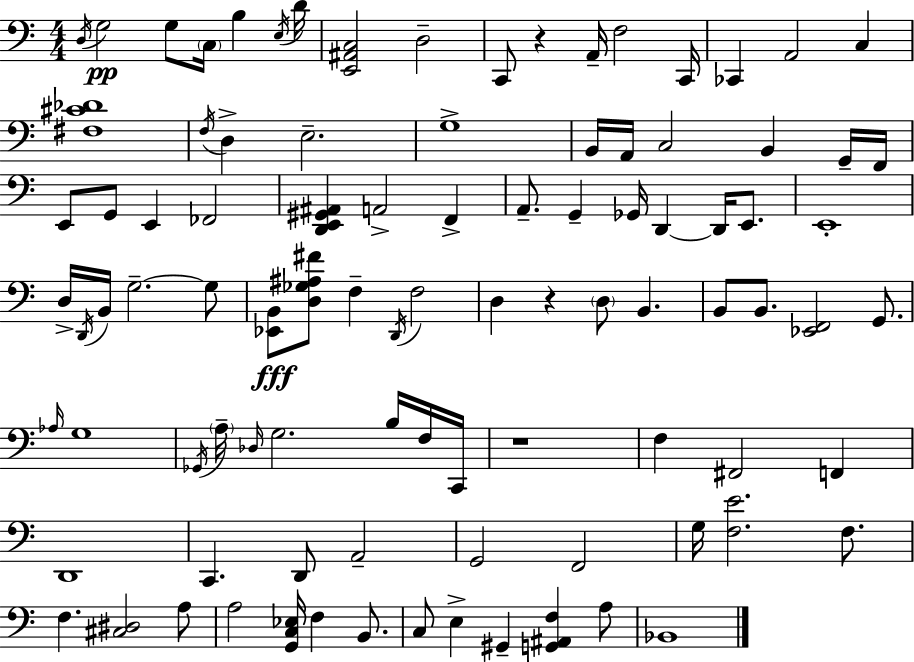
{
  \clef bass
  \numericTimeSignature
  \time 4/4
  \key c \major
  \acciaccatura { d16 }\pp g2 g8 \parenthesize c16 b4 \acciaccatura { e16 } d'16 | <e, ais, c>2 d2-- | c,8 r4 a,16-- f2 c,16 | ces,4 a,2 c4 | \break <fis cis' des'>1 | \acciaccatura { f16 } d4-> e2.-- | g1-> | b,16 a,16 c2 b,4 g,16-- f,16 | \break e,8 g,8 e,4 fes,2 | <d, e, gis, ais,>4 a,2-> f,4-> | a,8.-- g,4-- ges,16 d,4~ d,16 e,8. | e,1-. | \break d16-> \acciaccatura { d,16 } b,16 g2.--~ g8 | <ees, b,>8\fff <d ges ais fis'>8 f4-- \acciaccatura { d,16 } f2 | d4 r4 \parenthesize d8 b,4. | b,8 b,8. <ees, f,>2 g,8. | \break \grace { aes16 } g1 | \acciaccatura { ges,16 } \parenthesize a16-- \grace { des16 } g2. b16 f16 c,16 | r1 | f4 fis,2 f,4 | \break d,1 | c,4. d,8 a,2-- | g,2 f,2 | g16 <f e'>2. f8. | \break f4. <cis dis>2 a8 | a2 <g, c ees>16 f4 b,8. | c8 e4-> gis,4-- <g, ais, f>4 a8 | bes,1 | \break \bar "|."
}